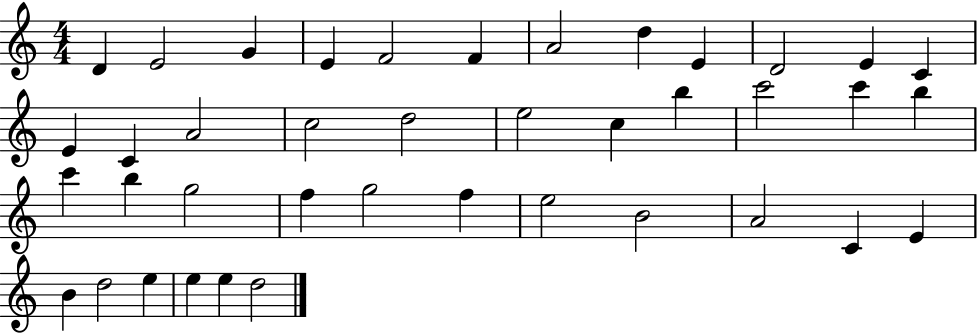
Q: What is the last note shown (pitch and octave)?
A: D5